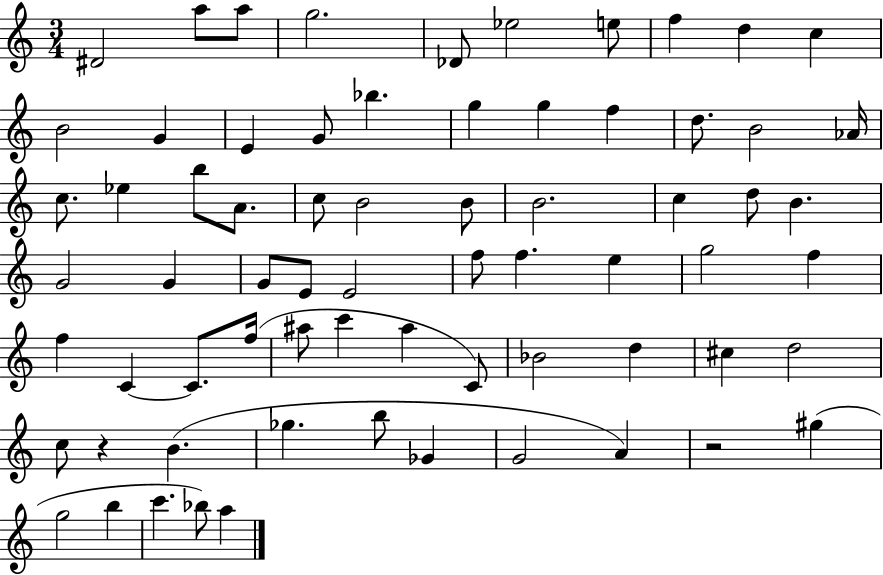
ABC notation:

X:1
T:
M:3/4
L:1/8
K:C
^D4 a a | g6 | _D _e4 =e | f2 d2 c2 |
B4 G2 | E2 G _b3 | g2 g2 f2 | d3/2 B4 _A/2 |
c3/2 _e2 b A3/2 | c B4 B | B6 | c2 d B3 |
G4 G2 | G E E4 | f f3 e2 | g4 f2 |
f2 C2- C3/2 (f/2 | ^a c'2 ^a2 C) | _B4 d2 | ^c2 d4 |
c z2 (B3 | _g3 b _G2 | G4 A2) | z4 (^g2 |
g4 b2 | c'3 _b) a2 |]